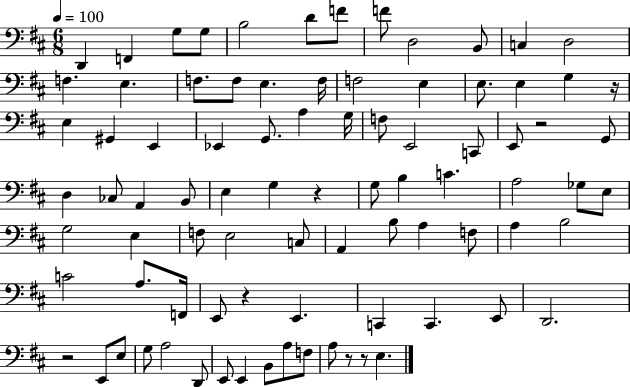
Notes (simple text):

D2/q F2/q G3/e G3/e B3/h D4/e F4/e F4/e D3/h B2/e C3/q D3/h F3/q. E3/q. F3/e. F3/e E3/q. F3/s F3/h E3/q E3/e. E3/q G3/q R/s E3/q G#2/q E2/q Eb2/q G2/e. A3/q G3/s F3/e E2/h C2/e E2/e R/h G2/e D3/q Cb3/e A2/q B2/e E3/q G3/q R/q G3/e B3/q C4/q. A3/h Gb3/e E3/e G3/h E3/q F3/e E3/h C3/e A2/q B3/e A3/q F3/e A3/q B3/h C4/h A3/e. F2/s E2/e R/q E2/q. C2/q C2/q. E2/e D2/h. R/h E2/e E3/e G3/e A3/h D2/e E2/e E2/q B2/e A3/e F3/e A3/e R/e R/e E3/q.